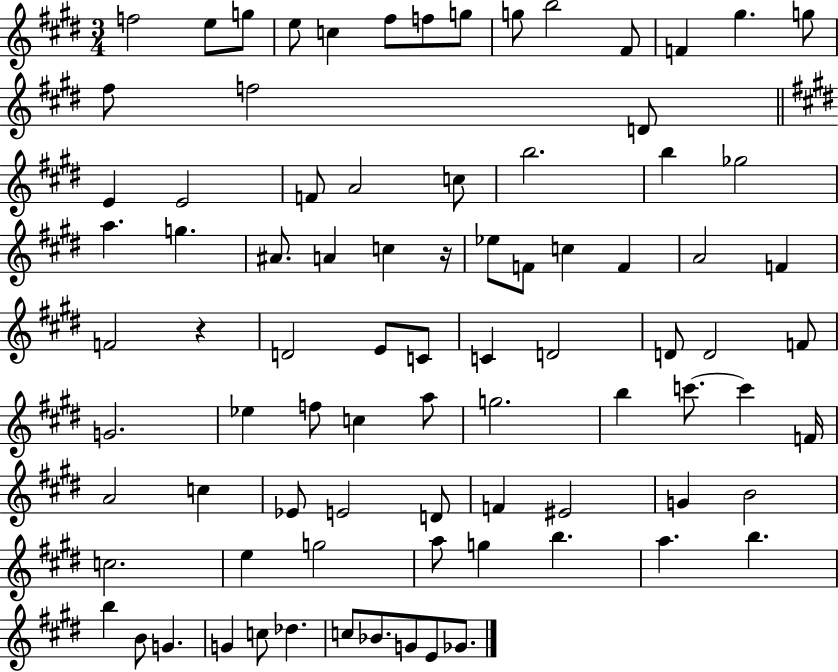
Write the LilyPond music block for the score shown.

{
  \clef treble
  \numericTimeSignature
  \time 3/4
  \key e \major
  f''2 e''8 g''8 | e''8 c''4 fis''8 f''8 g''8 | g''8 b''2 fis'8 | f'4 gis''4. g''8 | \break fis''8 f''2 d'8 | \bar "||" \break \key e \major e'4 e'2 | f'8 a'2 c''8 | b''2. | b''4 ges''2 | \break a''4. g''4. | ais'8. a'4 c''4 r16 | ees''8 f'8 c''4 f'4 | a'2 f'4 | \break f'2 r4 | d'2 e'8 c'8 | c'4 d'2 | d'8 d'2 f'8 | \break g'2. | ees''4 f''8 c''4 a''8 | g''2. | b''4 c'''8.~ c'''4 f'16 | \break a'2 c''4 | ees'8 e'2 d'8 | f'4 eis'2 | g'4 b'2 | \break c''2. | e''4 g''2 | a''8 g''4 b''4. | a''4. b''4. | \break b''4 b'8 g'4. | g'4 c''8 des''4. | c''8 bes'8. g'8 e'8 ges'8. | \bar "|."
}